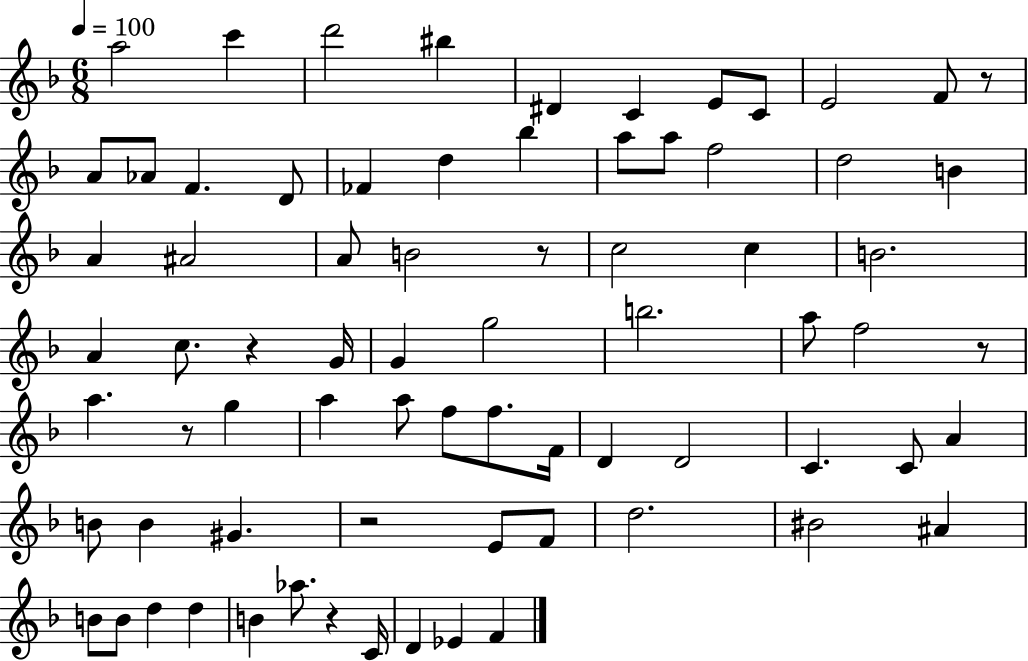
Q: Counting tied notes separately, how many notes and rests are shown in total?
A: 74